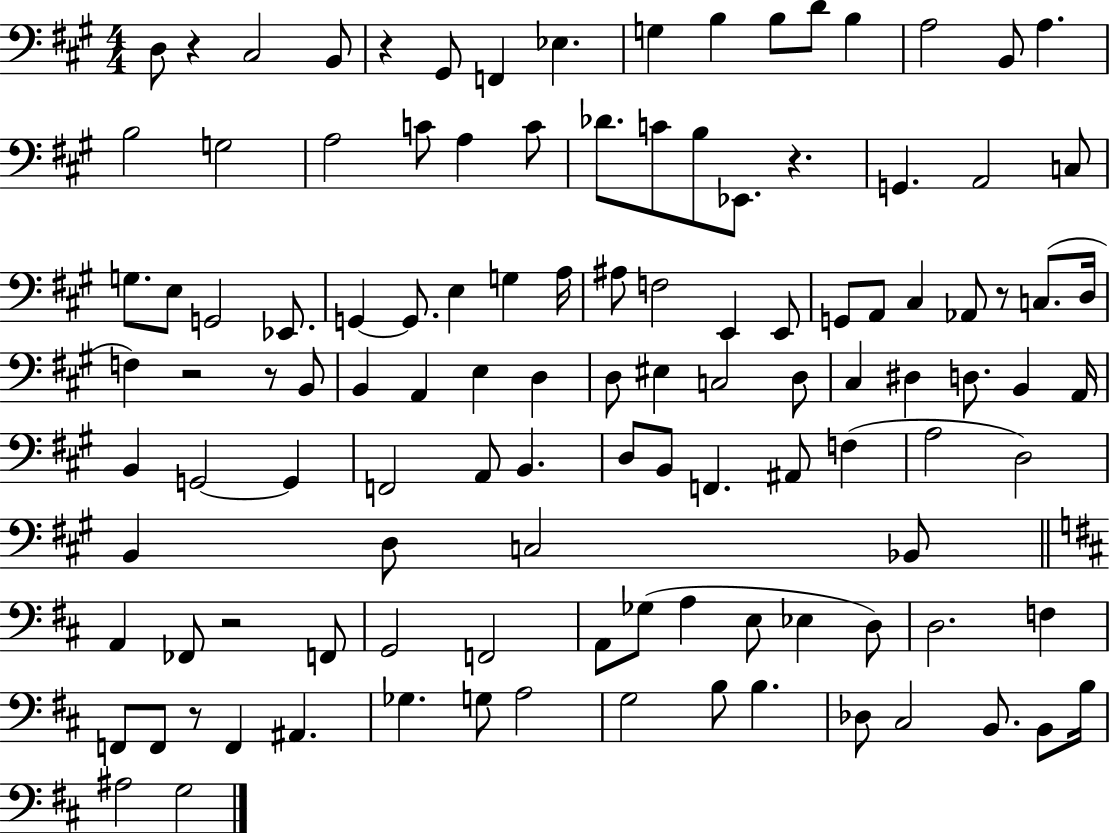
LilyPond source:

{
  \clef bass
  \numericTimeSignature
  \time 4/4
  \key a \major
  d8 r4 cis2 b,8 | r4 gis,8 f,4 ees4. | g4 b4 b8 d'8 b4 | a2 b,8 a4. | \break b2 g2 | a2 c'8 a4 c'8 | des'8. c'8 b8 ees,8. r4. | g,4. a,2 c8 | \break g8. e8 g,2 ees,8. | g,4~ g,8. e4 g4 a16 | ais8 f2 e,4 e,8 | g,8 a,8 cis4 aes,8 r8 c8.( d16 | \break f4) r2 r8 b,8 | b,4 a,4 e4 d4 | d8 eis4 c2 d8 | cis4 dis4 d8. b,4 a,16 | \break b,4 g,2~ g,4 | f,2 a,8 b,4. | d8 b,8 f,4. ais,8 f4( | a2 d2) | \break b,4 d8 c2 bes,8 | \bar "||" \break \key b \minor a,4 fes,8 r2 f,8 | g,2 f,2 | a,8 ges8( a4 e8 ees4 d8) | d2. f4 | \break f,8 f,8 r8 f,4 ais,4. | ges4. g8 a2 | g2 b8 b4. | des8 cis2 b,8. b,8 b16 | \break ais2 g2 | \bar "|."
}